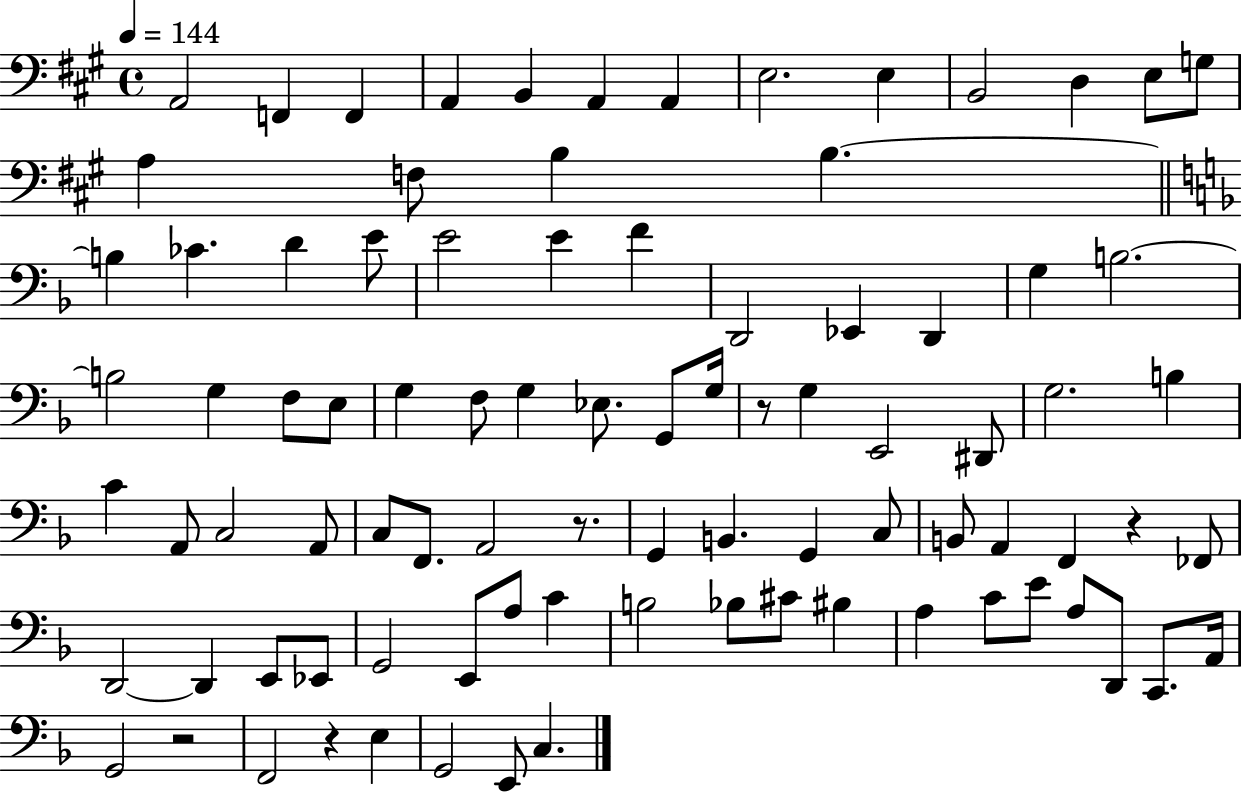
A2/h F2/q F2/q A2/q B2/q A2/q A2/q E3/h. E3/q B2/h D3/q E3/e G3/e A3/q F3/e B3/q B3/q. B3/q Cb4/q. D4/q E4/e E4/h E4/q F4/q D2/h Eb2/q D2/q G3/q B3/h. B3/h G3/q F3/e E3/e G3/q F3/e G3/q Eb3/e. G2/e G3/s R/e G3/q E2/h D#2/e G3/h. B3/q C4/q A2/e C3/h A2/e C3/e F2/e. A2/h R/e. G2/q B2/q. G2/q C3/e B2/e A2/q F2/q R/q Fb2/e D2/h D2/q E2/e Eb2/e G2/h E2/e A3/e C4/q B3/h Bb3/e C#4/e B#3/q A3/q C4/e E4/e A3/e D2/e C2/e. A2/s G2/h R/h F2/h R/q E3/q G2/h E2/e C3/q.